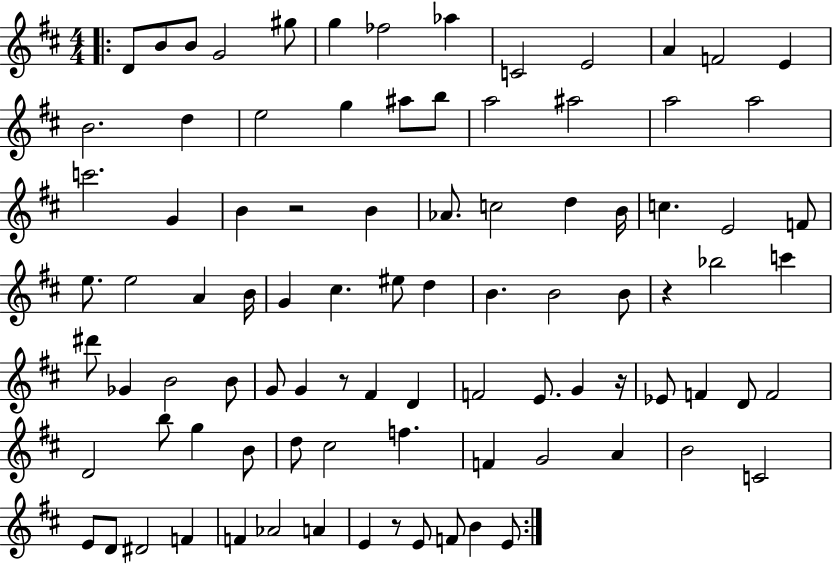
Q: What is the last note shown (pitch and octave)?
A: E4